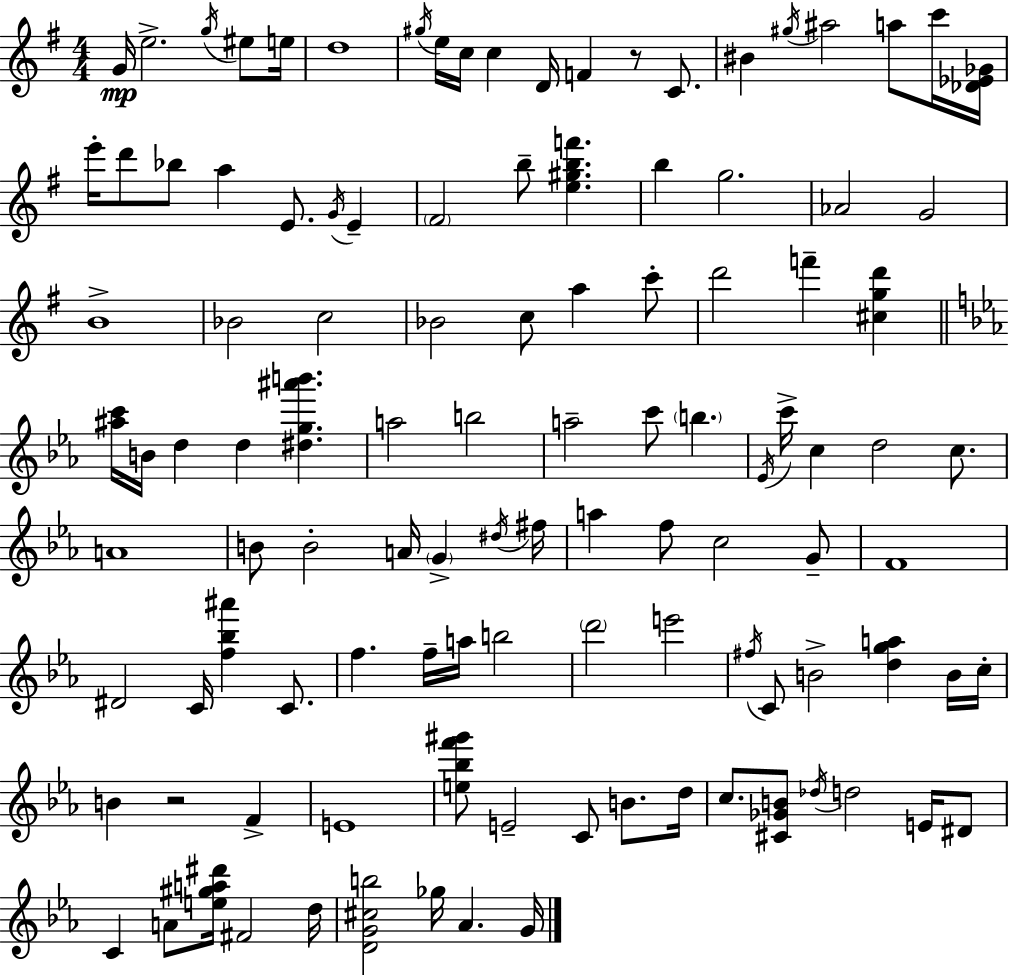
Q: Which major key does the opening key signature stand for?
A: G major